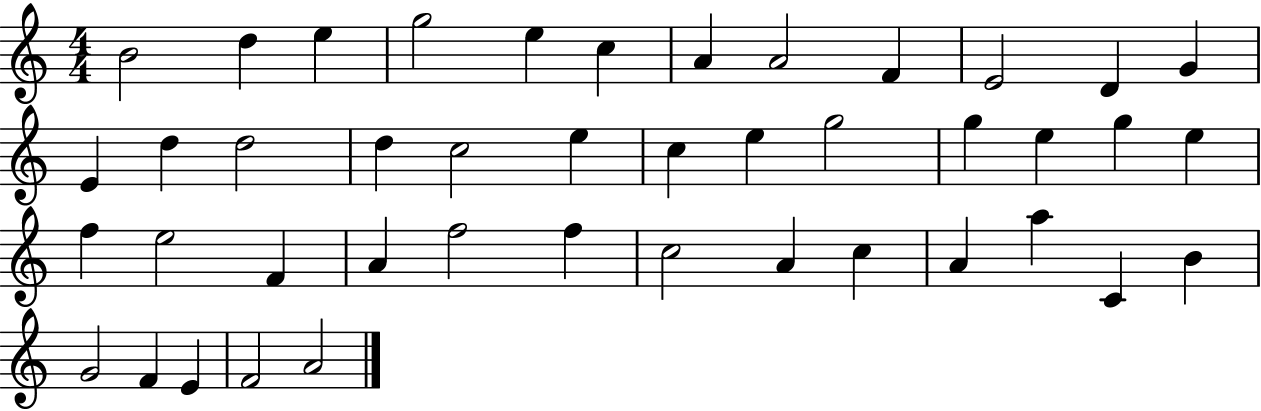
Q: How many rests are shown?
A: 0